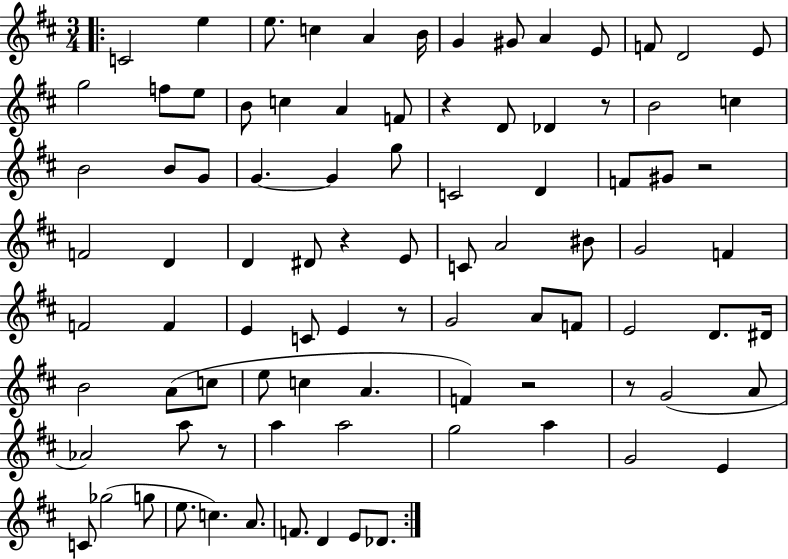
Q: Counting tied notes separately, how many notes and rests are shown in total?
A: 90